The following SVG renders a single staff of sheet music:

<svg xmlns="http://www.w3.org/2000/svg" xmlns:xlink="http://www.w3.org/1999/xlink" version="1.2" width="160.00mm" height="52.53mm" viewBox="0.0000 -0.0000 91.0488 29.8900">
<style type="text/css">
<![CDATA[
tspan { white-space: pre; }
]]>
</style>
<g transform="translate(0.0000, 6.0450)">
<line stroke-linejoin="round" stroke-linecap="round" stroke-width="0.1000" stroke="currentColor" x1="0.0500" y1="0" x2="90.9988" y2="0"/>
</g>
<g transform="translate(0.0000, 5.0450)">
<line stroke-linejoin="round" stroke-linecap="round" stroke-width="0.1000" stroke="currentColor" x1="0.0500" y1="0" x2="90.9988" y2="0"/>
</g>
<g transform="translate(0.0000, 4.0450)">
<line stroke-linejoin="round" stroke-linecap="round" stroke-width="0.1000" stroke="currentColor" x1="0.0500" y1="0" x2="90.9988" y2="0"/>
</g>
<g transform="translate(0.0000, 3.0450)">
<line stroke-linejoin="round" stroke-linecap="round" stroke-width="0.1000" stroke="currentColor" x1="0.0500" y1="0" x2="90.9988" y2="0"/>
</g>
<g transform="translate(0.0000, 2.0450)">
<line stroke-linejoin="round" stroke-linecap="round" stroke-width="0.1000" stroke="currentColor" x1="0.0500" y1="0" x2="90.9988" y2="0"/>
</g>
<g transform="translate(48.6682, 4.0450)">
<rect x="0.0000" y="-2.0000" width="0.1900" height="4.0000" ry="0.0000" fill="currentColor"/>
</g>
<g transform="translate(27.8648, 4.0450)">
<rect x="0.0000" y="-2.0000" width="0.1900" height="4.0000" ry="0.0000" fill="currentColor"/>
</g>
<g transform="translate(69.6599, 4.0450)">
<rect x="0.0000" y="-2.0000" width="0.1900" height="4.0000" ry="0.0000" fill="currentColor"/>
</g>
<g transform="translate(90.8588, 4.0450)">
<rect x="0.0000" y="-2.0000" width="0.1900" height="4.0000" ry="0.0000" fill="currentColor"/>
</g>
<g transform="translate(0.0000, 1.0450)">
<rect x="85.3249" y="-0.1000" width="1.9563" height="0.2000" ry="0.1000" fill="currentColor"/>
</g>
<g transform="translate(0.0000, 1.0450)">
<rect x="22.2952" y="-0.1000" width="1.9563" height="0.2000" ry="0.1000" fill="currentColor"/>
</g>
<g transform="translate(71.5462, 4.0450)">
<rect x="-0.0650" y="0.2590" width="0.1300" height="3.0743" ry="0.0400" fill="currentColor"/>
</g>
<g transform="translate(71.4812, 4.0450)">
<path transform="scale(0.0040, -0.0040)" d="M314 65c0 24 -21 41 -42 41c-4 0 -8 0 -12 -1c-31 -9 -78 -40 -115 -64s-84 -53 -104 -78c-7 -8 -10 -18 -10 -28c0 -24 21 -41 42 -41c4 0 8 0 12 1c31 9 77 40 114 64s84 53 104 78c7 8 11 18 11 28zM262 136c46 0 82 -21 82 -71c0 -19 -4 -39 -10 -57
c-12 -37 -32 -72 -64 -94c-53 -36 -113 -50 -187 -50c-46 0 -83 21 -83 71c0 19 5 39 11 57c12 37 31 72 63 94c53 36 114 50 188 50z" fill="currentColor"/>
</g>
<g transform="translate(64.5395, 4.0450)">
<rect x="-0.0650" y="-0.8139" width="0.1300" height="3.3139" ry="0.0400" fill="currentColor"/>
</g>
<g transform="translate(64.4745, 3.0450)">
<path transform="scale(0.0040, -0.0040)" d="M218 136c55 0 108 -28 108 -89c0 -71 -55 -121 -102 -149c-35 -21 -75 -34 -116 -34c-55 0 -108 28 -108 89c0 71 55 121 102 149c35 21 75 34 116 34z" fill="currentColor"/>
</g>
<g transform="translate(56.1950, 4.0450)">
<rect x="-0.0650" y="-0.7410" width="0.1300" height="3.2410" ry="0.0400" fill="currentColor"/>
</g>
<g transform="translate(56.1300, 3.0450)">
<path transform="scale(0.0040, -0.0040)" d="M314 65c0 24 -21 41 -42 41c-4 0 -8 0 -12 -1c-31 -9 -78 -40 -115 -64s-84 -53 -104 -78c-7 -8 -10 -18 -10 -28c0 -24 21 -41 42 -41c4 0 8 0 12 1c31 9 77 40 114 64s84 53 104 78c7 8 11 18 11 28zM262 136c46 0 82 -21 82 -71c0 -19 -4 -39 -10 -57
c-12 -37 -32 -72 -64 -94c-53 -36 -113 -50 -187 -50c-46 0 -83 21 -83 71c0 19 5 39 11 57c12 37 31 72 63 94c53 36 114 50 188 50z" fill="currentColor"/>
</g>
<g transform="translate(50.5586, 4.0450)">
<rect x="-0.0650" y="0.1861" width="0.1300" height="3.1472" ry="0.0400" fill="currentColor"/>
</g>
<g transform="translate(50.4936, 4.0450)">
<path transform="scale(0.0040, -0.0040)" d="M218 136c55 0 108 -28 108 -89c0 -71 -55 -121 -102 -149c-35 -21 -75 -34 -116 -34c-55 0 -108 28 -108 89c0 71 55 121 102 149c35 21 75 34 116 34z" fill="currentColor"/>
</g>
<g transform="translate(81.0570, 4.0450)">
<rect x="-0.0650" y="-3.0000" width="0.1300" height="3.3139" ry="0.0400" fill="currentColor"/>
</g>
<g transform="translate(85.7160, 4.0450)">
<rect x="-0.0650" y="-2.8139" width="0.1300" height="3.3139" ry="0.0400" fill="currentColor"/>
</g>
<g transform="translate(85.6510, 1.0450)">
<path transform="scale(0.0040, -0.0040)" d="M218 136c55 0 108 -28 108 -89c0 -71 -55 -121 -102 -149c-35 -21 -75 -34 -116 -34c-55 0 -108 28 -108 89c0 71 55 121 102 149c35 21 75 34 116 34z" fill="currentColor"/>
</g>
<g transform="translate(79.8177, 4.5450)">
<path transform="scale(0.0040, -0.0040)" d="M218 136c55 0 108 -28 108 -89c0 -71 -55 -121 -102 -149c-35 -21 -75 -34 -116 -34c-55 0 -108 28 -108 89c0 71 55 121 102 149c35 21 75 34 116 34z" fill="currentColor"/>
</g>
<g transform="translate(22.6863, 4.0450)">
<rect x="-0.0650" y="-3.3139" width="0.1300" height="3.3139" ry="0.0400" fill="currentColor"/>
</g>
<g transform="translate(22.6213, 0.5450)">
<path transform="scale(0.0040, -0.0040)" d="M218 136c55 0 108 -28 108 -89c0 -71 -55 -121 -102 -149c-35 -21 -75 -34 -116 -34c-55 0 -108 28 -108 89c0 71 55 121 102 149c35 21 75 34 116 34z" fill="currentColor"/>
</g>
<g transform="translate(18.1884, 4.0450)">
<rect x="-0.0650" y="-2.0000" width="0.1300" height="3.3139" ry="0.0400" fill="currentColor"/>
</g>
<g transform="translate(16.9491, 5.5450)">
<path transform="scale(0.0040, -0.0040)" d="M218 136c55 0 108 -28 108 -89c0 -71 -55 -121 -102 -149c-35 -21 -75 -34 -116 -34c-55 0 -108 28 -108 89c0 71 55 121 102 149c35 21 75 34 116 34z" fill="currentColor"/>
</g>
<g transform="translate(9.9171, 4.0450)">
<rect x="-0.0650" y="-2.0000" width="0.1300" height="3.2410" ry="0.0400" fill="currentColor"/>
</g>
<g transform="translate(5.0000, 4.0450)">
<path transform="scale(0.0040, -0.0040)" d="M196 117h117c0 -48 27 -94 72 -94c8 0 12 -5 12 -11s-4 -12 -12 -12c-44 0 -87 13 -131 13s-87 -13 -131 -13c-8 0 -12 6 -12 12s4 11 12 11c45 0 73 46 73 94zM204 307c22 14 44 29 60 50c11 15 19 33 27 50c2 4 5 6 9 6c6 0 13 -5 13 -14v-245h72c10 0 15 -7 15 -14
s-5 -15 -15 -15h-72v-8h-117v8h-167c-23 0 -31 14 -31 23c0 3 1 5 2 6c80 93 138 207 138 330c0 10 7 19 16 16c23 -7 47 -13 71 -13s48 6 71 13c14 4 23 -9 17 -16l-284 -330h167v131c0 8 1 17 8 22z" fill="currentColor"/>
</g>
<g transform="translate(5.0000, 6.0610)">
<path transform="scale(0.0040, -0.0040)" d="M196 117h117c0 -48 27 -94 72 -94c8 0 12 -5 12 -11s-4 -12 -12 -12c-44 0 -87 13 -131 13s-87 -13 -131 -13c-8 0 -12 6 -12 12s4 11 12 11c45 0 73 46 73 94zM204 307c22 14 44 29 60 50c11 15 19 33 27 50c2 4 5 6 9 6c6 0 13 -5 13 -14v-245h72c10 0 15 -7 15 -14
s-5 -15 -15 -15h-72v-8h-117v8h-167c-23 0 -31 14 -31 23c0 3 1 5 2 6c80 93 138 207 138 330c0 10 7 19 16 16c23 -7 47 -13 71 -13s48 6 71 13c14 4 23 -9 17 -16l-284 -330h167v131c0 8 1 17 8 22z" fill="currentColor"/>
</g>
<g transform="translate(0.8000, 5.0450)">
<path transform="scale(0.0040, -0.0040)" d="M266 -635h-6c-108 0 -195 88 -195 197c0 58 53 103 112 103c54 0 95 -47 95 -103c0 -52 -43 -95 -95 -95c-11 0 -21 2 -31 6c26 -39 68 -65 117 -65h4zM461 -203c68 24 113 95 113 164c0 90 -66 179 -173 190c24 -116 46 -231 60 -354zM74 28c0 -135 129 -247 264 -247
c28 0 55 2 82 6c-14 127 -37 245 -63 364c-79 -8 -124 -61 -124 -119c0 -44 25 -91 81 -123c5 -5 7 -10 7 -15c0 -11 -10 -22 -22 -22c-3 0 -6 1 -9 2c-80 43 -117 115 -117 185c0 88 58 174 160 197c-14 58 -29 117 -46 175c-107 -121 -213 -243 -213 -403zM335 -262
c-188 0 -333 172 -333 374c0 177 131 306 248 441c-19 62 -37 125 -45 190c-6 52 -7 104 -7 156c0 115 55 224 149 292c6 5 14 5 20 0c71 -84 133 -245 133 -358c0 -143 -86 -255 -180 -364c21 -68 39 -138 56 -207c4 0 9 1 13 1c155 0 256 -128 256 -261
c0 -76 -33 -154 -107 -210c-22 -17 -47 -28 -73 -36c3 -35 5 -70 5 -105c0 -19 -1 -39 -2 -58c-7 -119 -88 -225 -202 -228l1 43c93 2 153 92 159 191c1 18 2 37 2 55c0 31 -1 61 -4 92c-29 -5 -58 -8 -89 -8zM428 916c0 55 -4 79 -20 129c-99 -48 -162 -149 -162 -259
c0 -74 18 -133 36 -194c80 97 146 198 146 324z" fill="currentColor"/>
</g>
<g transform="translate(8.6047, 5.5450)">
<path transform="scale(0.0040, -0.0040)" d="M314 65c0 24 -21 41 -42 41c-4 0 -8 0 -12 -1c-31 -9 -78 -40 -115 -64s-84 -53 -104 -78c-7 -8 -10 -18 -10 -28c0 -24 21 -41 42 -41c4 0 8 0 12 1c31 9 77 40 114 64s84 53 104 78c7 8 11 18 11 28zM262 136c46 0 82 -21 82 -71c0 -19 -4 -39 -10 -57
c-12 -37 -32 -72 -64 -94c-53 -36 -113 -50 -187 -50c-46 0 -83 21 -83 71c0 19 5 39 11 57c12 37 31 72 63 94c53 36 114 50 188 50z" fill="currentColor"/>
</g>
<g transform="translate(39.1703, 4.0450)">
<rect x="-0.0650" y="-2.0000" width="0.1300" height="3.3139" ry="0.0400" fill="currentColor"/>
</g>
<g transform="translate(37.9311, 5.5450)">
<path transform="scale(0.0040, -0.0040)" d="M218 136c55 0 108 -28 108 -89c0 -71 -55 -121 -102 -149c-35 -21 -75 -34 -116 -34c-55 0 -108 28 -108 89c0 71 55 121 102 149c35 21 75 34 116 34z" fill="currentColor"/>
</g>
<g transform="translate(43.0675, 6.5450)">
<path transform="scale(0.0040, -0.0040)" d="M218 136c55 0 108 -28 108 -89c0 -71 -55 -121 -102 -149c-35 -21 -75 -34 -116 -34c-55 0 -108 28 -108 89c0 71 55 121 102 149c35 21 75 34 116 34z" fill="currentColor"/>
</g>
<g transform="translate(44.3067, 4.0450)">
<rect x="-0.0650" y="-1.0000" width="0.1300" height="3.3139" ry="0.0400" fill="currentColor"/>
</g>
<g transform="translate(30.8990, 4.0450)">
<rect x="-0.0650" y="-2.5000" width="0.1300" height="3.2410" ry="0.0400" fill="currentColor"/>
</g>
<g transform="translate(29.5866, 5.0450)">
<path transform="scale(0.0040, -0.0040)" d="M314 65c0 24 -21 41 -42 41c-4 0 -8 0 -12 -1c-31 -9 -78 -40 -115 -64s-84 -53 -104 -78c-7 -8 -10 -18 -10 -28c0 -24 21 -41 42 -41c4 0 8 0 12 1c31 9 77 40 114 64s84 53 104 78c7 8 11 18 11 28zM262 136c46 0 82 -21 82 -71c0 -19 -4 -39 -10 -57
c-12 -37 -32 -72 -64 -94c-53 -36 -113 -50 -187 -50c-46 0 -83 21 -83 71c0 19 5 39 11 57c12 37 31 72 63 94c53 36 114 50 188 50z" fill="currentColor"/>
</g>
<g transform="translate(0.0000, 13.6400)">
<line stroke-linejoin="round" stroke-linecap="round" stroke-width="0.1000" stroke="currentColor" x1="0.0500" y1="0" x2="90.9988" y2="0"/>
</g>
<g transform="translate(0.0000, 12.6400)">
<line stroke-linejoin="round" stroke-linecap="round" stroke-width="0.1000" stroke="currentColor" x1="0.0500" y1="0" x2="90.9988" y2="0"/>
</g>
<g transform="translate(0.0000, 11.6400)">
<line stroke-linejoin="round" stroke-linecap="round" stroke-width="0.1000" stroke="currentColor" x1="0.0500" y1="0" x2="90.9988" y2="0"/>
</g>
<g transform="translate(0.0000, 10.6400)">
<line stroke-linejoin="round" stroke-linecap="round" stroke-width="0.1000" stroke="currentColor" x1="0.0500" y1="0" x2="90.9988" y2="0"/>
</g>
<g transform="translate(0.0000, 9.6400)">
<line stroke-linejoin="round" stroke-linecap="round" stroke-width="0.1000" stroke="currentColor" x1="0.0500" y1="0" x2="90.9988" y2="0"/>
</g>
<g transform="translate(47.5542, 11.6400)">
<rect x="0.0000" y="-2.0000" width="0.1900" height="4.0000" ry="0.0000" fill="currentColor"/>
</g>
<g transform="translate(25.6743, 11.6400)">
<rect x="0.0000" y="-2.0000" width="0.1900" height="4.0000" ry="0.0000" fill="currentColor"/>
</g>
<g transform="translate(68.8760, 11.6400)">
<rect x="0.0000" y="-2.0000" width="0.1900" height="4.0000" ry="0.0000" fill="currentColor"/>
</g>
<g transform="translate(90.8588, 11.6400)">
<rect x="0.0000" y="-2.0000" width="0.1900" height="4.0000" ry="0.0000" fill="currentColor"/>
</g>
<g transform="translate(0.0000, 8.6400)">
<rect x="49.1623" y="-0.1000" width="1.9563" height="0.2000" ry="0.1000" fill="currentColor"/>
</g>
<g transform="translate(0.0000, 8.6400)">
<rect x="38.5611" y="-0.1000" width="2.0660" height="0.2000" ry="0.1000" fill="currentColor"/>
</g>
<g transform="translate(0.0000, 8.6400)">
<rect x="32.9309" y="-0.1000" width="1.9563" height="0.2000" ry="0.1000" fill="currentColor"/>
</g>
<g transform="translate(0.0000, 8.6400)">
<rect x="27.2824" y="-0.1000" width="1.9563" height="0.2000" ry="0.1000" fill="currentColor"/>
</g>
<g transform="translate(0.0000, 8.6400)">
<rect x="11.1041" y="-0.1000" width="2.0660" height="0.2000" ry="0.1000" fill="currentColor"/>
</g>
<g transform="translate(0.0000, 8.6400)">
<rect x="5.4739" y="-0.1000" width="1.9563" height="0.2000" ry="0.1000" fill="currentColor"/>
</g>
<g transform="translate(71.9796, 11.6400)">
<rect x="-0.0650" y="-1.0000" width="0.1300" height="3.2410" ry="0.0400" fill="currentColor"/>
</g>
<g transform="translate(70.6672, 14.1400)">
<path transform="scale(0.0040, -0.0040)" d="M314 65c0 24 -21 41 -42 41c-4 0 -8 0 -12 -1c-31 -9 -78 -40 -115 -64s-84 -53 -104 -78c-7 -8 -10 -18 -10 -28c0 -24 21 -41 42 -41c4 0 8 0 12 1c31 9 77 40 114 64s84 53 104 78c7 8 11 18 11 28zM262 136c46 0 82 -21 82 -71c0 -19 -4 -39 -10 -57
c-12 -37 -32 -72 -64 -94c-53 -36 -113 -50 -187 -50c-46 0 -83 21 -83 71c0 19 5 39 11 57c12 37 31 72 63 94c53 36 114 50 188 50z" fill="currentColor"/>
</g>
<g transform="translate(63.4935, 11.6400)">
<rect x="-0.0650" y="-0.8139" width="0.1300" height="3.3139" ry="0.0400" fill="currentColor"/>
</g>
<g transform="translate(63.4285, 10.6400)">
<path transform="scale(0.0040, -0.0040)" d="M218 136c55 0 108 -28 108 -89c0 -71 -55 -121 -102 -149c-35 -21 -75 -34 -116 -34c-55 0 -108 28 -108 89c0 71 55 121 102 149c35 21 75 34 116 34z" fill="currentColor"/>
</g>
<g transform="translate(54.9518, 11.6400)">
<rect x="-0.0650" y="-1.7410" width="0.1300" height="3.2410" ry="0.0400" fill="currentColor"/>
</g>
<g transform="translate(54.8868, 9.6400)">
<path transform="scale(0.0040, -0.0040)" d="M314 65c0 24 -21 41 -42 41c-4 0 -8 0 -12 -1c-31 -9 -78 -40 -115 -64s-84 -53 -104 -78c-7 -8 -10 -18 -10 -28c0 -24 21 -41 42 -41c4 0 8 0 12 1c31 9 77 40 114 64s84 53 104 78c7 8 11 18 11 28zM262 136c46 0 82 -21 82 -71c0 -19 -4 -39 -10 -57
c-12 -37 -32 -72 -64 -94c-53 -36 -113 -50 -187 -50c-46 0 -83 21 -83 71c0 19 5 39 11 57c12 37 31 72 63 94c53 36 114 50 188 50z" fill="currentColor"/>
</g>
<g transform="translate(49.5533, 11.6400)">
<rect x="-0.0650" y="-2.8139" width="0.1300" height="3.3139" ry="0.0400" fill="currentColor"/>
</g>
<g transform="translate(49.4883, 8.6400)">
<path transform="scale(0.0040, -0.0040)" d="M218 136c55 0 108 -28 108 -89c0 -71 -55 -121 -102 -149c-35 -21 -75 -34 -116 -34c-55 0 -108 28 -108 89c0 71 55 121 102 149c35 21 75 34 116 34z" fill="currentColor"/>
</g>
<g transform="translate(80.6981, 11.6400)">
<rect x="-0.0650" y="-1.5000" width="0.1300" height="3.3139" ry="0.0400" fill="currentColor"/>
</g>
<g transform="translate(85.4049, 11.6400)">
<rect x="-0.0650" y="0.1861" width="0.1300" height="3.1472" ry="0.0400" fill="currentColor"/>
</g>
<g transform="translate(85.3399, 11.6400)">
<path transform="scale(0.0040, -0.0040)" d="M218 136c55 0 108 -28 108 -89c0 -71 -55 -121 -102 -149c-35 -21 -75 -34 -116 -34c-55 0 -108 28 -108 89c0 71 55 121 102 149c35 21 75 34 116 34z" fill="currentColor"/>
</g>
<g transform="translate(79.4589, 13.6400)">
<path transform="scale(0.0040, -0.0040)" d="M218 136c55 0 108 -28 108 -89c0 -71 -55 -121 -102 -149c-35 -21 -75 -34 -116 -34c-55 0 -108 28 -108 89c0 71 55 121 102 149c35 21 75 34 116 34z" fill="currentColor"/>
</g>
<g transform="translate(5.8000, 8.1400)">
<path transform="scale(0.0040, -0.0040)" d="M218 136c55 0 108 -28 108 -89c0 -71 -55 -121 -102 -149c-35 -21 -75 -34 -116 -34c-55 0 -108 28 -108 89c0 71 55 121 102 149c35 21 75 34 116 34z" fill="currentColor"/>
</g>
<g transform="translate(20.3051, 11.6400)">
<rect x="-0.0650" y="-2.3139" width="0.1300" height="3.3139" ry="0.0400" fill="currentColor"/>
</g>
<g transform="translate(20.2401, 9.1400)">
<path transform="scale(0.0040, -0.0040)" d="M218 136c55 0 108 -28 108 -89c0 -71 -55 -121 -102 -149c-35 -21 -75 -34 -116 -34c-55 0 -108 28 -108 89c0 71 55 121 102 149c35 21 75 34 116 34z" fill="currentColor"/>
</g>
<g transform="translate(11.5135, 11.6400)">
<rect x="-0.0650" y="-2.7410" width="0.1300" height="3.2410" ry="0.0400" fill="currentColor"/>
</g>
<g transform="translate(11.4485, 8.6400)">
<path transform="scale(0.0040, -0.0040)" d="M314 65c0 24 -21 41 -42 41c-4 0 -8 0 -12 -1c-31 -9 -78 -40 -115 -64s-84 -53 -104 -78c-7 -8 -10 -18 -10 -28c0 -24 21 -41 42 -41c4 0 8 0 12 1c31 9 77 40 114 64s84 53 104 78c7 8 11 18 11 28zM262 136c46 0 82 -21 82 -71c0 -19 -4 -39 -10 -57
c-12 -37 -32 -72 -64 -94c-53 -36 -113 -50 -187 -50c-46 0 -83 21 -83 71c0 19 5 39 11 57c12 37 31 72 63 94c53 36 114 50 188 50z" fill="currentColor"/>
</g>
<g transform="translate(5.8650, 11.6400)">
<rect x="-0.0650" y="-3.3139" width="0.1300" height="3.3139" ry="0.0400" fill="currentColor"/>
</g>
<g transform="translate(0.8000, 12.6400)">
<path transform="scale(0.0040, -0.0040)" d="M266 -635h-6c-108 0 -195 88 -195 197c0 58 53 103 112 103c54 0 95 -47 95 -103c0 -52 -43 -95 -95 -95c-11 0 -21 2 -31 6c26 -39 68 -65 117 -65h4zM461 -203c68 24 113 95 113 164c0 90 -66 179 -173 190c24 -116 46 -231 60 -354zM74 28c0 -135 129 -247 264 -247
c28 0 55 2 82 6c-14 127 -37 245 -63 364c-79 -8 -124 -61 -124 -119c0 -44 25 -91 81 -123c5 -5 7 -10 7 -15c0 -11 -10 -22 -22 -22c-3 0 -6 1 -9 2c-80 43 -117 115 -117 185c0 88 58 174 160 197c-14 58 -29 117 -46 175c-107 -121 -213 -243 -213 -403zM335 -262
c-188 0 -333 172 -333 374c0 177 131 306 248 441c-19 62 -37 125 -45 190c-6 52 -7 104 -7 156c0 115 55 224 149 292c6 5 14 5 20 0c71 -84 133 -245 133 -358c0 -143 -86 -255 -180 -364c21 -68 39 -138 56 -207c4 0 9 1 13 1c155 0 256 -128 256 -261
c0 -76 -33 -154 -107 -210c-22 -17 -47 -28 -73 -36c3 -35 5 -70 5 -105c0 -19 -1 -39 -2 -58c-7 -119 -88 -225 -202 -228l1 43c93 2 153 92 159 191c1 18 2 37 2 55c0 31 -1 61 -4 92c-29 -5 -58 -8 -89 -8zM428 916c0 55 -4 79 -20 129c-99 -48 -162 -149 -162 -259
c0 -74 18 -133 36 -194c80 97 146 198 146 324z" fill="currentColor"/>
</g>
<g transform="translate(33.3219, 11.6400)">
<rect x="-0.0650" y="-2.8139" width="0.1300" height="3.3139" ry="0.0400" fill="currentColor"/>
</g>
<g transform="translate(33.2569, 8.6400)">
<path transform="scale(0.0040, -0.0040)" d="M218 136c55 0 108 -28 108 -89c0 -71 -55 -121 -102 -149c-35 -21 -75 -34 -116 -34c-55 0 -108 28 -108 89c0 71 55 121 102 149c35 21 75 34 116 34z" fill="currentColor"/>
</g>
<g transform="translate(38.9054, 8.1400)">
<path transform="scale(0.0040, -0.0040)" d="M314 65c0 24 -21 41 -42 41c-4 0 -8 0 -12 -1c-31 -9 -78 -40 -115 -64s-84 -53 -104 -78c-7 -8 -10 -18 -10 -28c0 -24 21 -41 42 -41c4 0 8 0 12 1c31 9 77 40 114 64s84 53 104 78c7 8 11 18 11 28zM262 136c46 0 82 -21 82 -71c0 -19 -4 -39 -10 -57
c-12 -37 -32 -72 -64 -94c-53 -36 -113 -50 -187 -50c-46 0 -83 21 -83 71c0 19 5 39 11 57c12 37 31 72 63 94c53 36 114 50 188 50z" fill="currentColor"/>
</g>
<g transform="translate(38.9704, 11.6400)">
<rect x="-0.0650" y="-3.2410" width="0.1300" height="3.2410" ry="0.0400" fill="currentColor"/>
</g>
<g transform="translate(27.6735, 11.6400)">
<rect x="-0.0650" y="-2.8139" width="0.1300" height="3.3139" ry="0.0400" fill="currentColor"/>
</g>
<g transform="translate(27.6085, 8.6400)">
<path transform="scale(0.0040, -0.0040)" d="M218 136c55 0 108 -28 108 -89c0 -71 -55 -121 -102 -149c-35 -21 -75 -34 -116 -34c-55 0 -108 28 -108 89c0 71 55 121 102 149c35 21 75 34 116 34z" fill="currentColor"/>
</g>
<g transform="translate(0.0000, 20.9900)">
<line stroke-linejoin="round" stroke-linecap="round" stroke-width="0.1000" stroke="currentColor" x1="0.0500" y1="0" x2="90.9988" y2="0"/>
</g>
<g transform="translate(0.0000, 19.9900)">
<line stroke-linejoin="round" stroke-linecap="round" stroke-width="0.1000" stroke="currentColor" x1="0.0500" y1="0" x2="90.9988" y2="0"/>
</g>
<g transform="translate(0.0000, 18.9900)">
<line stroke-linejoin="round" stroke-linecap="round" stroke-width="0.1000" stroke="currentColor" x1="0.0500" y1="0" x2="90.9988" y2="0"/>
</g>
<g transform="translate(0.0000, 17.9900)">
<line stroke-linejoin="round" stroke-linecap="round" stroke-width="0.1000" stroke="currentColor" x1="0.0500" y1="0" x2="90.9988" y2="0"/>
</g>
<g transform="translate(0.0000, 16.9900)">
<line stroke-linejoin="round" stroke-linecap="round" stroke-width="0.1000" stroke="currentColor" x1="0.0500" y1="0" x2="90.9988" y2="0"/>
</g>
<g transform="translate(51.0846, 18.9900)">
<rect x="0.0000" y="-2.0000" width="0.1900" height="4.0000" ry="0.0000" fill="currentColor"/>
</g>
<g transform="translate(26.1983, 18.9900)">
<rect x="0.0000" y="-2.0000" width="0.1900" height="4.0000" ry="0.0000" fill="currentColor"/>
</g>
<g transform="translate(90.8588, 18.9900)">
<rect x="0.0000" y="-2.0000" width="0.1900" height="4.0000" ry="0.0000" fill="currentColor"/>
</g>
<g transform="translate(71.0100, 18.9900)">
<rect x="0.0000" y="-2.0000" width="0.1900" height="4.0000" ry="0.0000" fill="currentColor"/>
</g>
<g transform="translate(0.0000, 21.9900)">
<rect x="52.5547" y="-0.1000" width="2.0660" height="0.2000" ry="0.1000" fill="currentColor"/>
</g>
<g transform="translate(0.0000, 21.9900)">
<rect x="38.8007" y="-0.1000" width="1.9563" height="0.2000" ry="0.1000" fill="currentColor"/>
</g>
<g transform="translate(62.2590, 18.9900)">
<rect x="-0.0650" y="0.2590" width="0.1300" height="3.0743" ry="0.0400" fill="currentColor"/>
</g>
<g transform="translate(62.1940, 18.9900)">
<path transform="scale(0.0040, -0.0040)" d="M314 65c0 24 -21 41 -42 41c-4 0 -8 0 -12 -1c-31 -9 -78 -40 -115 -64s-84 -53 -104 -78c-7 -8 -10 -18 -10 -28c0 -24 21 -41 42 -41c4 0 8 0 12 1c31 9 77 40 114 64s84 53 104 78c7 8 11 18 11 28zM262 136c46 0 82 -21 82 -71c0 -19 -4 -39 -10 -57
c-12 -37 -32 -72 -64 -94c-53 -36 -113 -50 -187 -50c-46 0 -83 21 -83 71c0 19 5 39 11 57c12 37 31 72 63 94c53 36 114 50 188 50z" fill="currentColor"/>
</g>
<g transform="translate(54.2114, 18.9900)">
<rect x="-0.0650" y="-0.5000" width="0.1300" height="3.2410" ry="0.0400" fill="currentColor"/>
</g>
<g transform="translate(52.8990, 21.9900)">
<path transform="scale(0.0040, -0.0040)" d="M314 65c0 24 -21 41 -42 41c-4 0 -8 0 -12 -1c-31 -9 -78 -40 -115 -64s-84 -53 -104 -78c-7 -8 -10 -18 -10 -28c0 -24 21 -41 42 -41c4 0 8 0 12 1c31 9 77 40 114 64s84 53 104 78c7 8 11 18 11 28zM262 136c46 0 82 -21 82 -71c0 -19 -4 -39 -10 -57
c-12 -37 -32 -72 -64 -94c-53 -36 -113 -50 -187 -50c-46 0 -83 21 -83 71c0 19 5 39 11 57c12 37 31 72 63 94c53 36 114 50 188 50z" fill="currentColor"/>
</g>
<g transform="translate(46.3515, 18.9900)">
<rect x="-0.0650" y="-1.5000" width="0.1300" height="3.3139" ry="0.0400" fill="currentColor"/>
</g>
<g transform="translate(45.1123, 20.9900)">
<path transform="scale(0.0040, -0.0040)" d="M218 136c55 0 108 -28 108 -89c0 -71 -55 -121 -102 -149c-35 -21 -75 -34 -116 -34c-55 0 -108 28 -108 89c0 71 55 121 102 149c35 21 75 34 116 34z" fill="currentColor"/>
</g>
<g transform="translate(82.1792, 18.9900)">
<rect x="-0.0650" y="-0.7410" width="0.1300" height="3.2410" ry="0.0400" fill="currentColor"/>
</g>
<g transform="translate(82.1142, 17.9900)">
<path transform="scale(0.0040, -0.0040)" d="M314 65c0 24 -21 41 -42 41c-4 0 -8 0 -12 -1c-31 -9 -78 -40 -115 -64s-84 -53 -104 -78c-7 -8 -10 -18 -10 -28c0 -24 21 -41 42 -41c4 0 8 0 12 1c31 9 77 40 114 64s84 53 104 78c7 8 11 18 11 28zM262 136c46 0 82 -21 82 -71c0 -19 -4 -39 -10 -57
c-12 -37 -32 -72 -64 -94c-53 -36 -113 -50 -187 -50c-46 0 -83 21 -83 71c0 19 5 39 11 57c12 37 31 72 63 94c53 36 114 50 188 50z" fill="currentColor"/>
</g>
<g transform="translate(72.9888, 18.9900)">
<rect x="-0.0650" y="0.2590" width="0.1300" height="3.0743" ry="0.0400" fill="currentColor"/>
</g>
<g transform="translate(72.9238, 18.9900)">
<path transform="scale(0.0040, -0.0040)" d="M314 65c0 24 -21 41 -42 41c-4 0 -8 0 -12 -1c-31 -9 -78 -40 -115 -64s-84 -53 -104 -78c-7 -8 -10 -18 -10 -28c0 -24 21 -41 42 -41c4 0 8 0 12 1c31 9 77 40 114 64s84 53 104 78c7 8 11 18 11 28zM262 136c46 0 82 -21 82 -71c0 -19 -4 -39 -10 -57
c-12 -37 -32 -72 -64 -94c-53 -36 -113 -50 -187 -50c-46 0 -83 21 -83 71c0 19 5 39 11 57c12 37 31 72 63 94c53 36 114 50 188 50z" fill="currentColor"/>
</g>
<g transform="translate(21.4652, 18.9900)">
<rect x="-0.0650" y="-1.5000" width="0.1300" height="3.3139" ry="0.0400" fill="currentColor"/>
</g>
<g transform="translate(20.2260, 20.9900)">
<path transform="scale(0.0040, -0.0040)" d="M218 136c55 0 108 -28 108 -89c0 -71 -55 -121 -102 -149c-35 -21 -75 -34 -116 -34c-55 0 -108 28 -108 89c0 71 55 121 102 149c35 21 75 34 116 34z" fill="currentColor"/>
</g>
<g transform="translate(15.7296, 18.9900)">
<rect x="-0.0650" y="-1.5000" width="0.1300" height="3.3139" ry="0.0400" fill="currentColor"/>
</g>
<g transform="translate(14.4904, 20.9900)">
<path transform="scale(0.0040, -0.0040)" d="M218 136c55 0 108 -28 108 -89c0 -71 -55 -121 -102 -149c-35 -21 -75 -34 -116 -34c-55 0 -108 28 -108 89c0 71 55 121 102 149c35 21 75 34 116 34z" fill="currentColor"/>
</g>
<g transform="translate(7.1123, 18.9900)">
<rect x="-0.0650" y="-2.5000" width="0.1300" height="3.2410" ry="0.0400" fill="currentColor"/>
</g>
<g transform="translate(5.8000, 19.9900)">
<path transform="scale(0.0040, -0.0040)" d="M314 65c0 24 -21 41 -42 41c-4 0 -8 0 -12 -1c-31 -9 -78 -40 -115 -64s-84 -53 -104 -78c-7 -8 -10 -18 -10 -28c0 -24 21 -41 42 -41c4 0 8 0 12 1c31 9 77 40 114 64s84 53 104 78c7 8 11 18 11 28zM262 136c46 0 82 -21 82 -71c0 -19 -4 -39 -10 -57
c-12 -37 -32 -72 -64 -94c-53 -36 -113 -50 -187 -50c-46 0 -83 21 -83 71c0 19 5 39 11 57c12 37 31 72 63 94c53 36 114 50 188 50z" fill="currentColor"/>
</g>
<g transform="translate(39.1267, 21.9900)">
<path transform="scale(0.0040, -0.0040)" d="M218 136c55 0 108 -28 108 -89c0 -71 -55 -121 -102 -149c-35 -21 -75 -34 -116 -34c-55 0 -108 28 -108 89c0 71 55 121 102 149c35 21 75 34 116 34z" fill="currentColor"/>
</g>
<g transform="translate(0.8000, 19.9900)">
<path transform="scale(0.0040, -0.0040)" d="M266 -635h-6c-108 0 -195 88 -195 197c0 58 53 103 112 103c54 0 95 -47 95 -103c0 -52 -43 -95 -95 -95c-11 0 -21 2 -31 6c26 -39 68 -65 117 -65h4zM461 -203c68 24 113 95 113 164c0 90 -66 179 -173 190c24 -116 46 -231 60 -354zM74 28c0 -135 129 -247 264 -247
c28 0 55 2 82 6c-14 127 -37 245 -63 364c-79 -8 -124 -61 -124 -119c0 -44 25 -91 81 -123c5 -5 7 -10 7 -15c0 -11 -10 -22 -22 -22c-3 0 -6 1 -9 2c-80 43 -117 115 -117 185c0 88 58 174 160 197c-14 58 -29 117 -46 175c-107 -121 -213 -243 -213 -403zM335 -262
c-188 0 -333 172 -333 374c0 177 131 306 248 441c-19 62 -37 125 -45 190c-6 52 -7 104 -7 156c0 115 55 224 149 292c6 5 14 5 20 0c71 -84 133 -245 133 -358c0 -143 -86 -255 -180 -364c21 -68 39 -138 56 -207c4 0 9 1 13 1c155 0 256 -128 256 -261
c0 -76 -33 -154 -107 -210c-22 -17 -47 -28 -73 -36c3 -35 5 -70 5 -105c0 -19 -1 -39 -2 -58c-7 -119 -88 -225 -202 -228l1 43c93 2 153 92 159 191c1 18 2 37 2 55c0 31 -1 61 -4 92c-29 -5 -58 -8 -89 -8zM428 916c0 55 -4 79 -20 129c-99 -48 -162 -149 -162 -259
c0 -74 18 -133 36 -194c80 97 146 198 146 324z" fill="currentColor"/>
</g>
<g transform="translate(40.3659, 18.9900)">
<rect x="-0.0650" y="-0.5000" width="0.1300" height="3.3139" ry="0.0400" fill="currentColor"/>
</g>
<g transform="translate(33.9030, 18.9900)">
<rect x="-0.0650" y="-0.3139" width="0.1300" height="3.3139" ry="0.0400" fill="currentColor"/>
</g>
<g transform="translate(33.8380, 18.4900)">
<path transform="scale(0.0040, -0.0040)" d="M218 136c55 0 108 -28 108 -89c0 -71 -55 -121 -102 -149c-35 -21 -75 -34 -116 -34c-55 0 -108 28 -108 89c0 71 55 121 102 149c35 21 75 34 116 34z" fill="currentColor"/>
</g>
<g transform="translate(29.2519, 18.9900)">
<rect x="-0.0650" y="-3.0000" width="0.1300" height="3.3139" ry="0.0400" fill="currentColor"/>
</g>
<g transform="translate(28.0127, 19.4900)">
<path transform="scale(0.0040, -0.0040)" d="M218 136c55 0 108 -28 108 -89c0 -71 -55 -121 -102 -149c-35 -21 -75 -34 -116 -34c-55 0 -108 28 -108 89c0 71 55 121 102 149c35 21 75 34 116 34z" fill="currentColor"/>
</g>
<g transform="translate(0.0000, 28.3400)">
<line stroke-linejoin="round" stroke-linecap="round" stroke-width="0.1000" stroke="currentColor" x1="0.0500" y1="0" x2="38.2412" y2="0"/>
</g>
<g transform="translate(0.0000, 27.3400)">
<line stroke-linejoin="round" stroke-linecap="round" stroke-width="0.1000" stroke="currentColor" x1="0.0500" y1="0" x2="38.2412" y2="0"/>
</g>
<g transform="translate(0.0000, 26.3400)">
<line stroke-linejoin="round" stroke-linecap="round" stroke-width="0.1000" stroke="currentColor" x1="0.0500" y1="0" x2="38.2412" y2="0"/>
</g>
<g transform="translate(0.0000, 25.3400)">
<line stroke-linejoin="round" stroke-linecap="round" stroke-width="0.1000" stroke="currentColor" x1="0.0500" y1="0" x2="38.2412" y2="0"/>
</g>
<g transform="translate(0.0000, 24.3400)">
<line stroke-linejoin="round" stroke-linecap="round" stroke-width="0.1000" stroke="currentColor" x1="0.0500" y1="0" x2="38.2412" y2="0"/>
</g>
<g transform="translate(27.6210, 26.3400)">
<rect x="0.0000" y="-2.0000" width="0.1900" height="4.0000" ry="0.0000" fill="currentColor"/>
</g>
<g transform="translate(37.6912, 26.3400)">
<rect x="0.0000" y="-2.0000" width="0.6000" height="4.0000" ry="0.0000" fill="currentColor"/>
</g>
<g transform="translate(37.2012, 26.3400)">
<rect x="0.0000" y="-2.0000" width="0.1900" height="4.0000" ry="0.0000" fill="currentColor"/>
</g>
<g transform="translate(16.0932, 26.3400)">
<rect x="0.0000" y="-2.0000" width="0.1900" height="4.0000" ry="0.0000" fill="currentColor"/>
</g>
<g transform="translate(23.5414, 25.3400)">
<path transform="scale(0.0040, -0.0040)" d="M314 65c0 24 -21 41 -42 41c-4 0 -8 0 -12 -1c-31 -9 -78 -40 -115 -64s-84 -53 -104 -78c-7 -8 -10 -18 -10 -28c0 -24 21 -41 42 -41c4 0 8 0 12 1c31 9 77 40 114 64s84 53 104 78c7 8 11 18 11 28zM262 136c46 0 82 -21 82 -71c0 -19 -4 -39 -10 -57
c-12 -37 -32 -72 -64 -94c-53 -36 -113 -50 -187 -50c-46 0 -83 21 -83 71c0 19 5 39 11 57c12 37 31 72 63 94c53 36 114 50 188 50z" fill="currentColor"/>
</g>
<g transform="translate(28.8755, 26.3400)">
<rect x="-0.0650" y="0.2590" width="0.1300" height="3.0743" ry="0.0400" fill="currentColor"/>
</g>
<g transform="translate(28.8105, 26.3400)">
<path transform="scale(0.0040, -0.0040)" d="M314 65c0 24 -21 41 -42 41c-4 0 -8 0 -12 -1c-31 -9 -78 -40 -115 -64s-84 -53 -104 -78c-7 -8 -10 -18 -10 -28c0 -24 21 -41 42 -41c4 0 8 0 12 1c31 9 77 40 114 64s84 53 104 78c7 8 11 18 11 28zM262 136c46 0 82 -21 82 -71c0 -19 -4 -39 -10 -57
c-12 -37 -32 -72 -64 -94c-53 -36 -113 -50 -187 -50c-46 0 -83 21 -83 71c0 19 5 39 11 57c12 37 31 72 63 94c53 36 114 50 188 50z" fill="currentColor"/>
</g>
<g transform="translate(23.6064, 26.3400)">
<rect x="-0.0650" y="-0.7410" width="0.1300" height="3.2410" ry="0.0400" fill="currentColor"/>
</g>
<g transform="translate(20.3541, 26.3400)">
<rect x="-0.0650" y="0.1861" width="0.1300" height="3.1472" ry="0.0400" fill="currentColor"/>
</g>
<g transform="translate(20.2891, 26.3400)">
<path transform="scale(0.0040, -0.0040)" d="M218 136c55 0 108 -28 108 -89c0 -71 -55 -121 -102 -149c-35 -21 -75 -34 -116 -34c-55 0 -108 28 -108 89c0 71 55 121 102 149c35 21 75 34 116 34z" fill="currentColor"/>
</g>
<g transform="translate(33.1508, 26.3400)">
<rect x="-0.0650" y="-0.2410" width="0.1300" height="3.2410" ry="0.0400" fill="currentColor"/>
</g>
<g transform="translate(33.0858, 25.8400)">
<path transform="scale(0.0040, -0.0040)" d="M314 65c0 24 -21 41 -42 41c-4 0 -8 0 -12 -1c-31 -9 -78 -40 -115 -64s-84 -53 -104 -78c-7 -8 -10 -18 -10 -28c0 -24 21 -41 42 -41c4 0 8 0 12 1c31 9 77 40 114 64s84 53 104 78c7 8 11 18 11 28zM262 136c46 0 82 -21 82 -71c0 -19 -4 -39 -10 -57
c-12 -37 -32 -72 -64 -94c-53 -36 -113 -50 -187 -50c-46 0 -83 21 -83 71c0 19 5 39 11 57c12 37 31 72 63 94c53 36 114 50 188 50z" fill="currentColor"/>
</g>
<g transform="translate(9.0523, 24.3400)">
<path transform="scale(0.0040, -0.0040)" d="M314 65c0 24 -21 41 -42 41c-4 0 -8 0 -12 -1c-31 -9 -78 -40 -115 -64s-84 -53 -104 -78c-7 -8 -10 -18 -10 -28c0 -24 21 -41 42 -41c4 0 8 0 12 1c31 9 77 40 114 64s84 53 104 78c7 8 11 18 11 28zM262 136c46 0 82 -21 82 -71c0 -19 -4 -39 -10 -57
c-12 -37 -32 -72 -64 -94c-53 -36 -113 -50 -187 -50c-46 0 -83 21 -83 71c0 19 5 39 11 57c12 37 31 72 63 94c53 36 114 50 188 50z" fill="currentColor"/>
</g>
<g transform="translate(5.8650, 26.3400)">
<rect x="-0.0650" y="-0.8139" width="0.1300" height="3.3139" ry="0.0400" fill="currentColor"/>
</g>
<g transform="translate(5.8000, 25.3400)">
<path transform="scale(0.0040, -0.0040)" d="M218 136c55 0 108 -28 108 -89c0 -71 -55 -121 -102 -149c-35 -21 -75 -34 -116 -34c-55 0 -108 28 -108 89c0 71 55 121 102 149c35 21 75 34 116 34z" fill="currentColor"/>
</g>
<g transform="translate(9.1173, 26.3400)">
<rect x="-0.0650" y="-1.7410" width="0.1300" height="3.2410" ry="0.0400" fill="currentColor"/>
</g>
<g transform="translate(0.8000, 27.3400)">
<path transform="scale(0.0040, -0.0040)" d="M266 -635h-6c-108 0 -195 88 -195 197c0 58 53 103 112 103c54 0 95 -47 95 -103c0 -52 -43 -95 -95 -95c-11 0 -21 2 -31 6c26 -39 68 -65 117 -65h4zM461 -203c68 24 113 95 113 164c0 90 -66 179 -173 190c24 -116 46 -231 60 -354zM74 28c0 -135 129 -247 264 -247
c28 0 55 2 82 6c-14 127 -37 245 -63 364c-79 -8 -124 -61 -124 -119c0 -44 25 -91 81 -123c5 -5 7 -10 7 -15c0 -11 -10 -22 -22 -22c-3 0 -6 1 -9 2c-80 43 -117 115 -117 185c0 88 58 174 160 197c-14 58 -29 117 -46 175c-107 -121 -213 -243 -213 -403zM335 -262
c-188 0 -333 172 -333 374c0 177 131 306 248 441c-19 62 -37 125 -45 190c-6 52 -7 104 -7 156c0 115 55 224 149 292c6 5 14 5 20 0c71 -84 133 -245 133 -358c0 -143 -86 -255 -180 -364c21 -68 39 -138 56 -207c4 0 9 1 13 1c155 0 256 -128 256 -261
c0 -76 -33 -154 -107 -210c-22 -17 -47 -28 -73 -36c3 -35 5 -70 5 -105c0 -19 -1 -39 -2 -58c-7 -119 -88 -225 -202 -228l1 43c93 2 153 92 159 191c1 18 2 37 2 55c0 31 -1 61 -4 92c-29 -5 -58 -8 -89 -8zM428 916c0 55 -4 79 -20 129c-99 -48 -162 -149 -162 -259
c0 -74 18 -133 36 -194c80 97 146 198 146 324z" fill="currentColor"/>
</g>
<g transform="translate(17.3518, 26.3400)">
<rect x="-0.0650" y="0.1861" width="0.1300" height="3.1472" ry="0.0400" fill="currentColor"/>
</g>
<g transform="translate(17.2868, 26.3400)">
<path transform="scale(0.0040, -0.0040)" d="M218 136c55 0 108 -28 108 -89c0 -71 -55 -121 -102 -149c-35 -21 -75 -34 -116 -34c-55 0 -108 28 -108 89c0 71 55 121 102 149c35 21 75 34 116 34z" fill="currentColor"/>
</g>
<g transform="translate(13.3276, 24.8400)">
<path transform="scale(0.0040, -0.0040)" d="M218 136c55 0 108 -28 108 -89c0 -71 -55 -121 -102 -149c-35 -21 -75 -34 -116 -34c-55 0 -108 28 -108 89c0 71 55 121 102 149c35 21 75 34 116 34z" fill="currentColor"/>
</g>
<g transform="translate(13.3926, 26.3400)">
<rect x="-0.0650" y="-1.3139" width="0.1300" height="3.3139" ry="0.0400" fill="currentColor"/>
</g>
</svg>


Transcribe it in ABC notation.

X:1
T:
M:4/4
L:1/8
K:C
F4 F2 b2 | G4 F2 D2 | B2 d4 d2 | B4 A2 a2 |
b2 a4 g2 | a2 a2 b4 | a2 f4 d2 | D4 E2 B2 |
G4 E2 E2 | A2 c2 C2 E2 | C4 B4 | B4 d4 |
d2 f4 e2 | B2 B2 d4 | B4 c4 |]